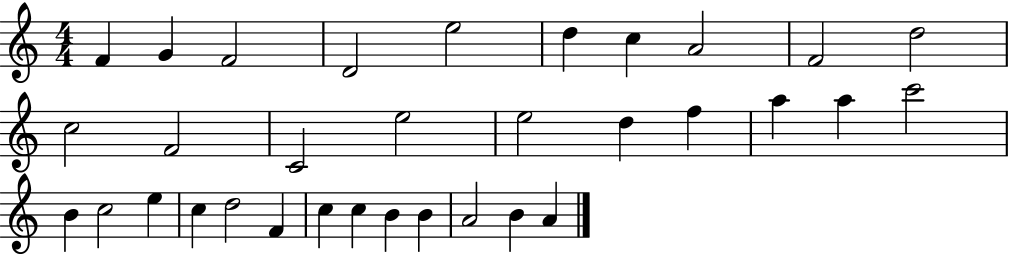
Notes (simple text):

F4/q G4/q F4/h D4/h E5/h D5/q C5/q A4/h F4/h D5/h C5/h F4/h C4/h E5/h E5/h D5/q F5/q A5/q A5/q C6/h B4/q C5/h E5/q C5/q D5/h F4/q C5/q C5/q B4/q B4/q A4/h B4/q A4/q